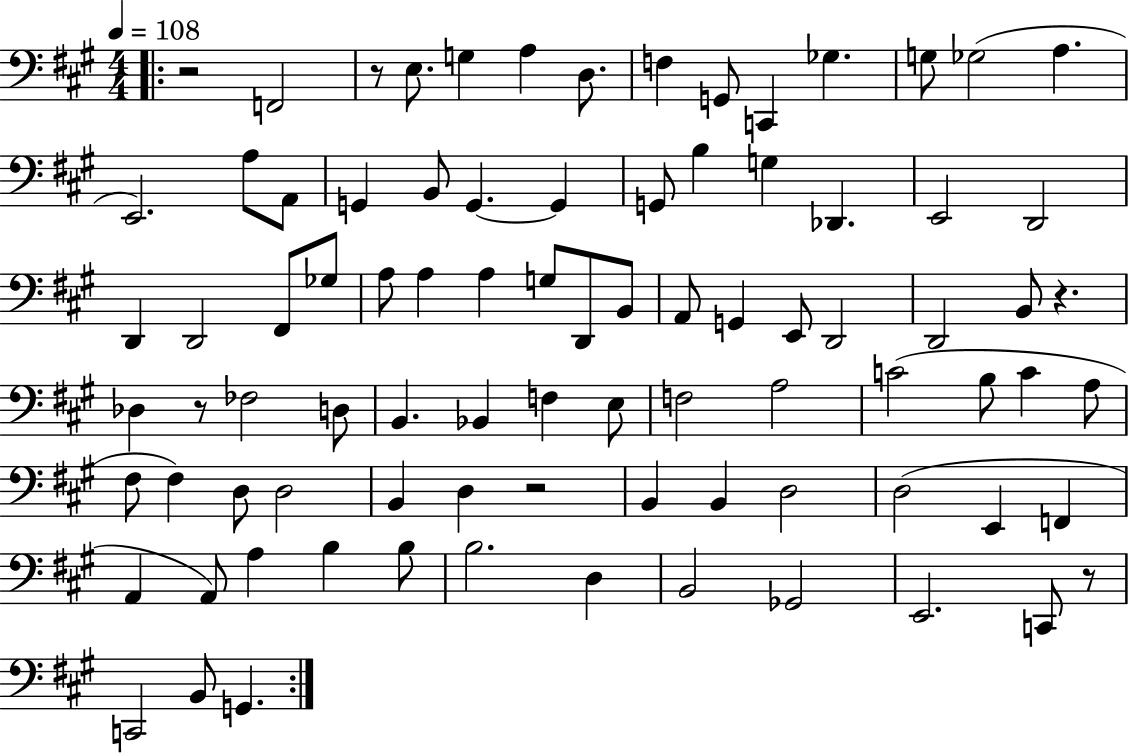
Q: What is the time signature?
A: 4/4